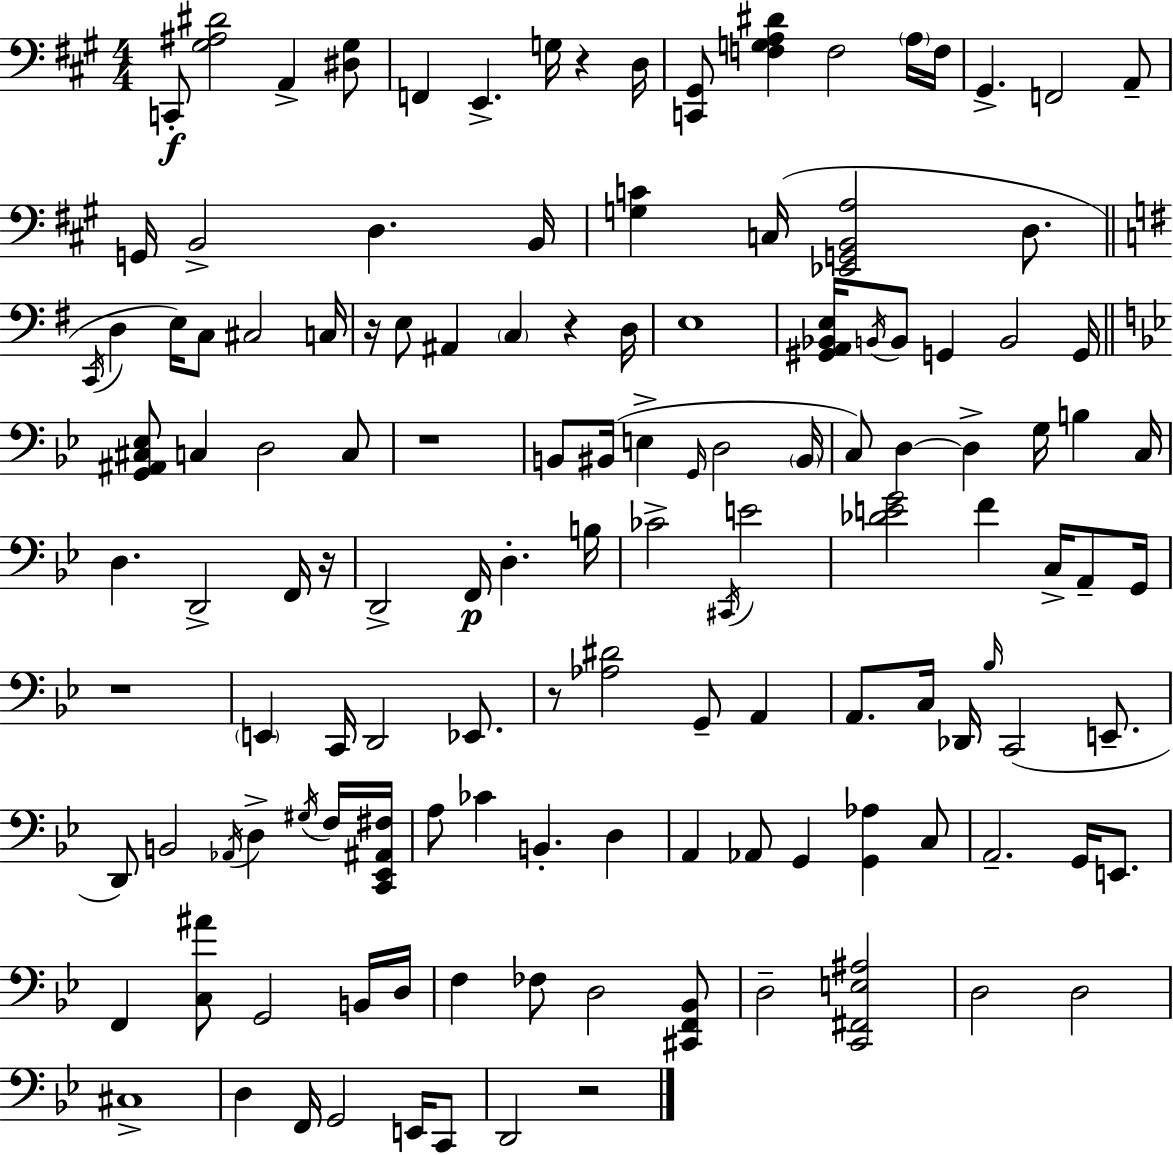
C2/e [G#3,A#3,D#4]/h A2/q [D#3,G#3]/e F2/q E2/q. G3/s R/q D3/s [C2,G#2]/e [F3,G3,A3,D#4]/q F3/h A3/s F3/s G#2/q. F2/h A2/e G2/s B2/h D3/q. B2/s [G3,C4]/q C3/s [Eb2,G2,B2,A3]/h D3/e. {C2/s} D3/q E3/s C3/e C#3/h C3/s R/s E3/e A#2/q C3/q R/q D3/s E3/w [G#2,A2,Bb2,E3]/s {B2/s} B2/e G2/q B2/h G2/s [G2,A#2,C#3,Eb3]/e C3/q D3/h C3/e R/w B2/e B#2/s E3/q {G2/s} D3/h B#2/s C3/e D3/q D3/q G3/s B3/q C3/s D3/q. D2/h F2/s R/s D2/h F2/s D3/q. B3/s Cb4/h {C#2/s} E4/h [Db4,E4,G4]/h F4/q C3/s A2/e G2/s R/w E2/q C2/s D2/h Eb2/e. R/e [Ab3,D#4]/h G2/e A2/q A2/e. C3/s Db2/s {Bb3/s} C2/h E2/e. D2/e B2/h {Ab2/s} D3/q {G#3/s} F3/s [C2,Eb2,A#2,F#3]/s A3/e Cb4/q B2/q. D3/q A2/q Ab2/e G2/q [G2,Ab3]/q C3/e A2/h. G2/s E2/e. F2/q [C3,A#4]/e G2/h B2/s D3/s F3/q Fb3/e D3/h [C#2,F2,Bb2]/e D3/h [C2,F#2,E3,A#3]/h D3/h D3/h C#3/w D3/q F2/s G2/h E2/s C2/e D2/h R/h